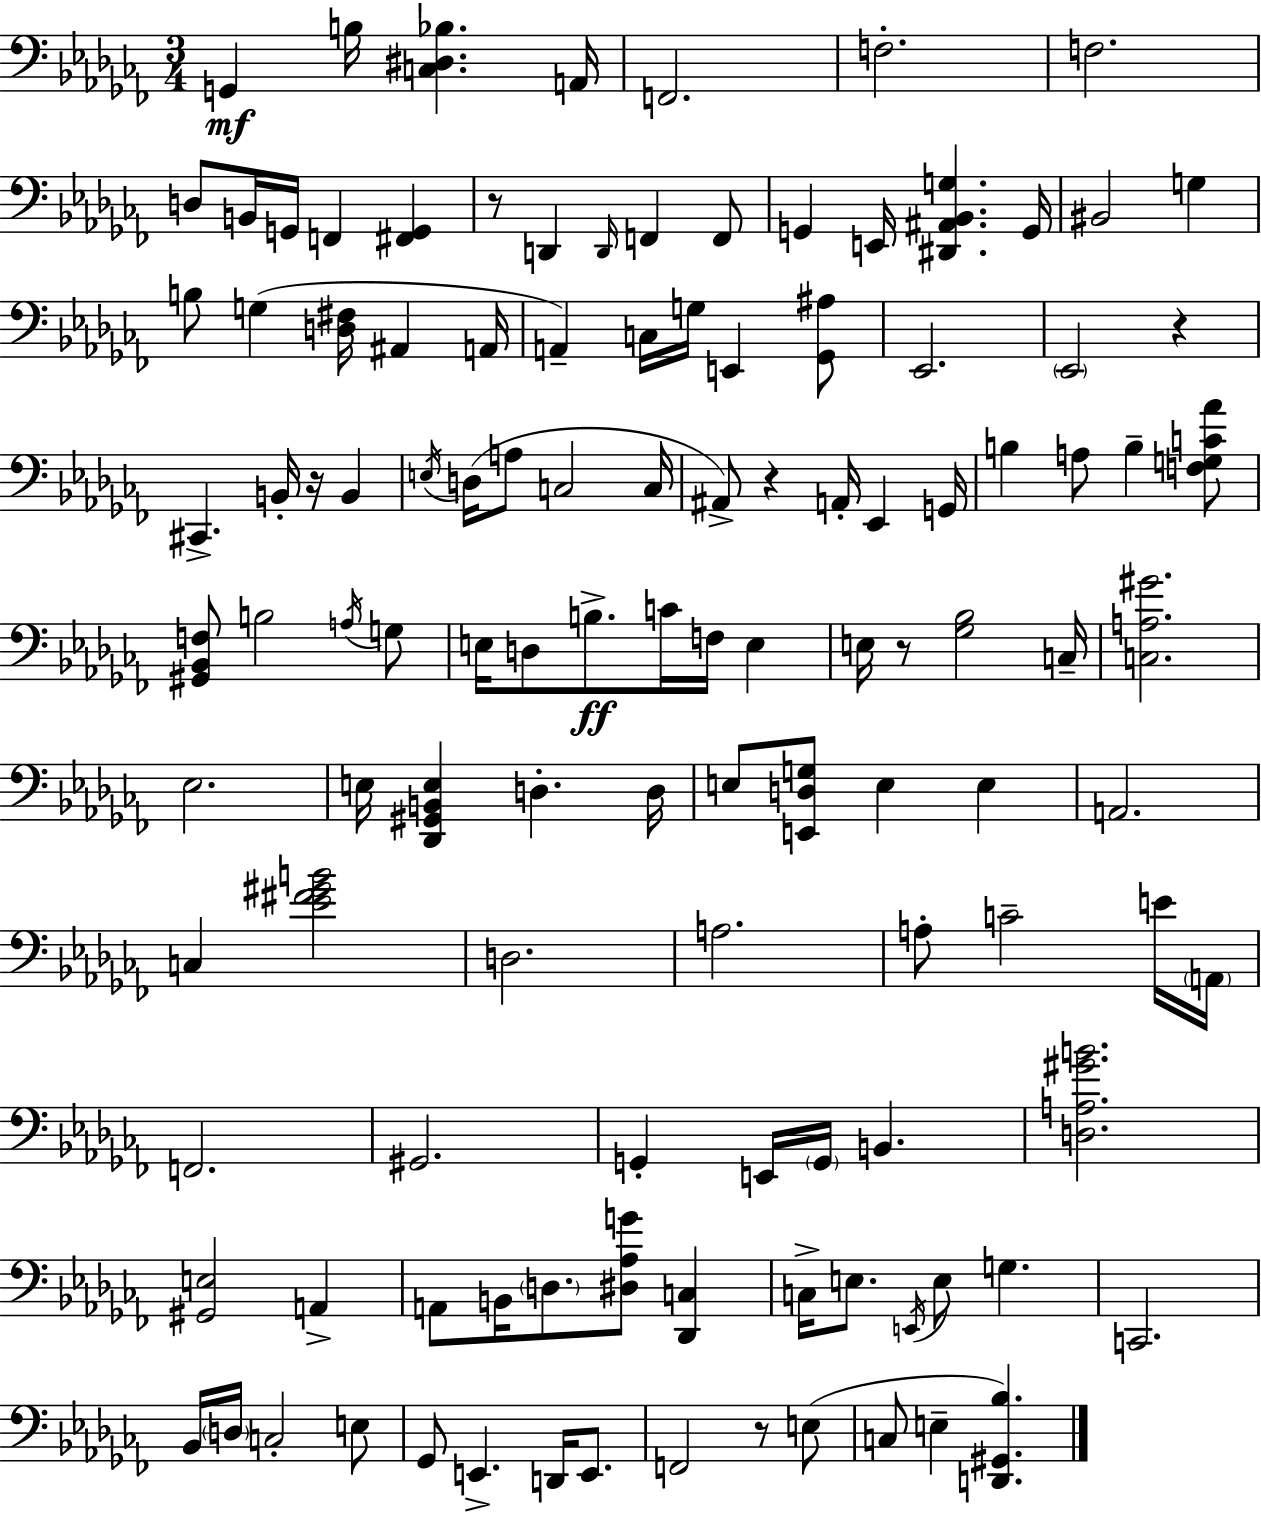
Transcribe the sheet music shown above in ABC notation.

X:1
T:
M:3/4
L:1/8
K:Abm clef=bass
!mf!=G,,2 =B,/2 [=C,^D,_B,]3 =A,,/2 | =F,,6 | .=F,6 | =F,6 |
=D, =B,,/2 =G,,/2 =F,,2 [^F,,=G,,]2 | z =D,,2 {=D,,/2} =F,,2 =F,, | =G,,2 =E,,/2 [^D,,^A,,B,,=G,]3 =G,,/2 | ^B,,4 =G,2 |
=B, (=G,2 [=D,^F,]/2 ^A,,2 =A,,/2 | !tenuto!=A,,2) =C,/2 =G,/2 =E,,2 [_G,,^A,] | E,,6 | E,,4 z2 |
!accent!^C,,3 .=B,,/2 z/2 =B,,2 | {/=E,/2} (=D,/2 =A, =C,4 =C,/2 | !accent!^A,,) z2 .=A,,/2 E,,2 =G,,/2 | =B,2 =A, !tenuto!=B,2 [=F,=G,=C_A] |
[^G,,B,,=F,] =B,4 {/=A,/2} =G, | =E,/2 =D, !ff!!accent!=B,3/2 =C/2 =F,/2 =E,2 | =E,/2 z [G,B,]4 !tenuto!=C,/2 | [=C,=A,^G]6 |
E,6 | =E,/2 [D,,^G,,=B,,=E,]2 .=D,3 =D,/2 | =E, [=E,,=D,=G,] =E,2 =E,2 | =A,,6 |
=C,2 [E^F^G=B]4 | =D,6 | =A,6 | .=A, !tenuto!=C4 =E/2 =A,,/2 |
=F,,6 | ^G,,6 | .=G,,2 =E,,/2 =G,,/2 =B,,3 | [=D,=A,^G=B]6 |
[^G,,=E,]4 !accent!=A,,2 | =A,, =B,,/2 =D,3/2 [^D,_A,=G] [_D,,=C,]2 | !accent!=C,/2 =E,3/2 {/=E,,/2} =E, =G,3 | =C,,6 |
B,,/2 =D,/2 .=C,4 =E, | G,, !accent!=E,,3 =D,,/2 =E,,3/2 | =F,,4 z (=E, | =C, !tenuto!=E,2 [=D,,^G,,B,]3) |]